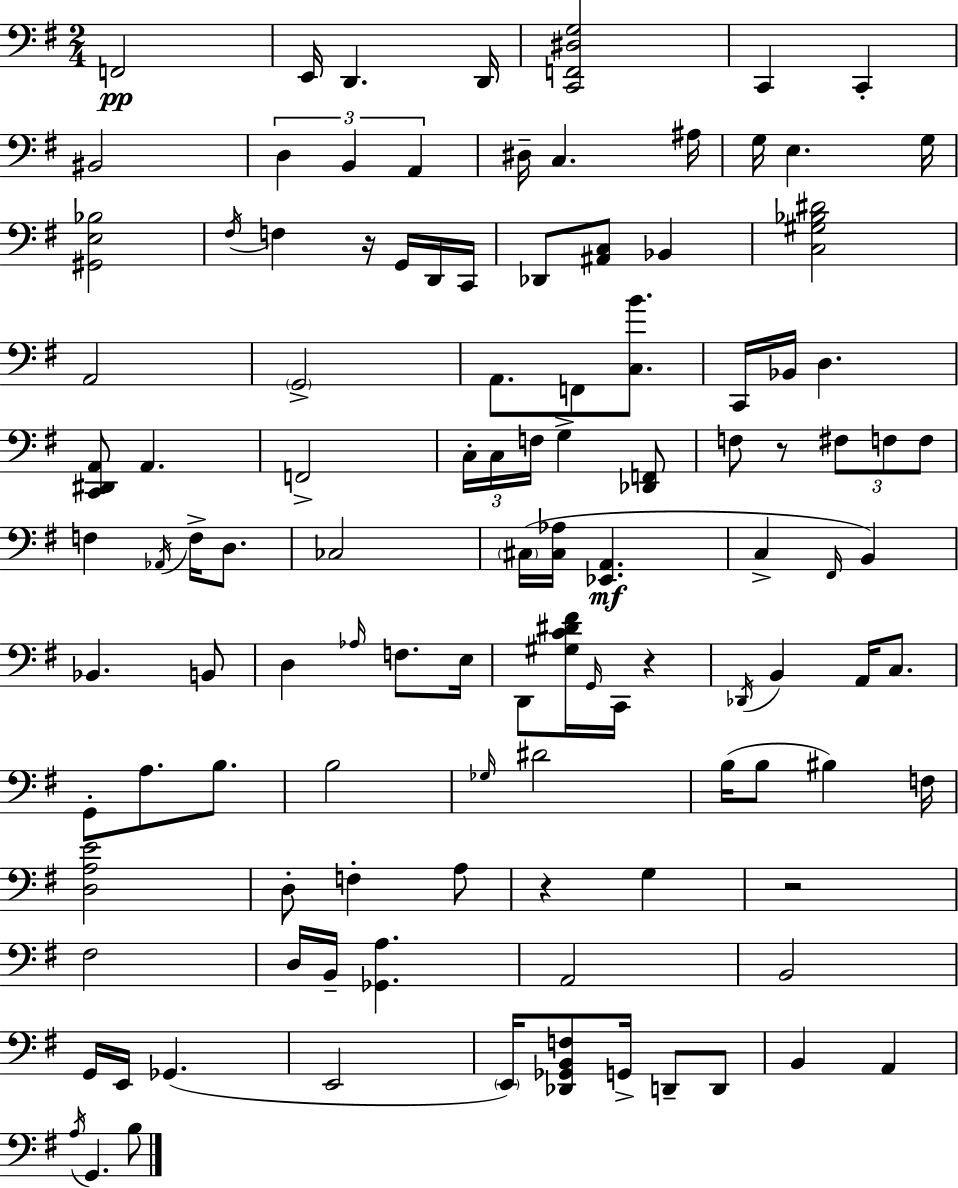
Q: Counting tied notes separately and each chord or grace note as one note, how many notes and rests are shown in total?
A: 112